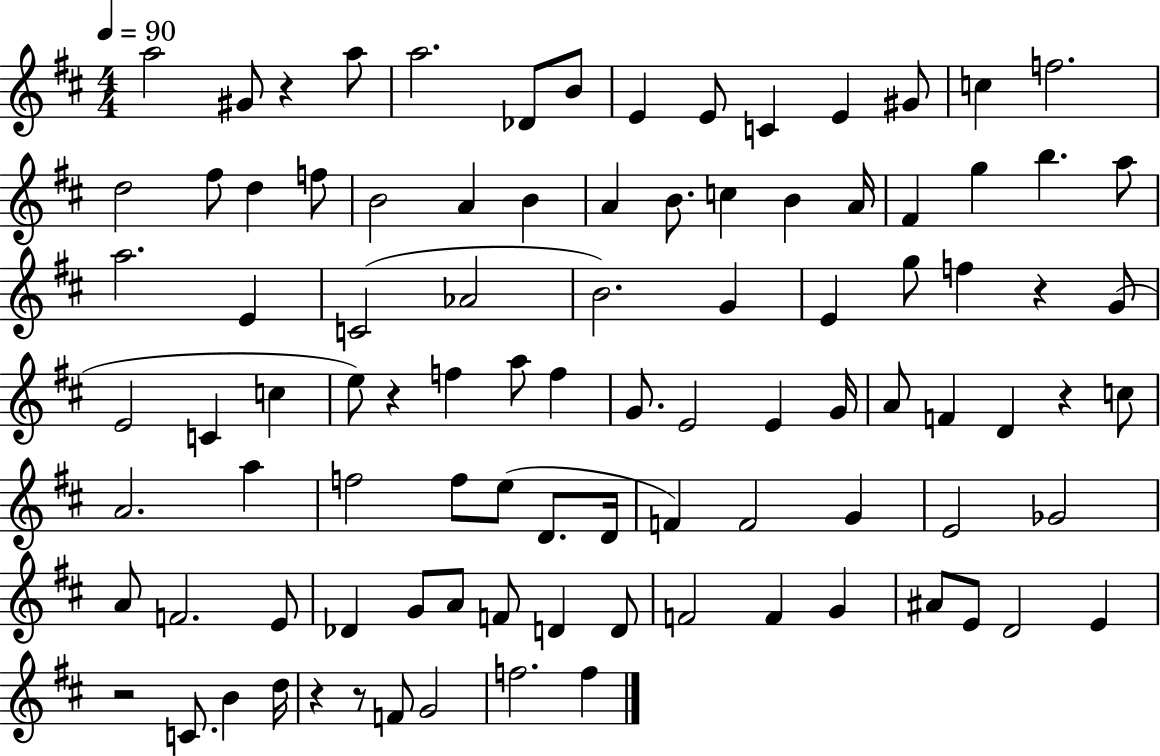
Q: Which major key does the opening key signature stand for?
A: D major